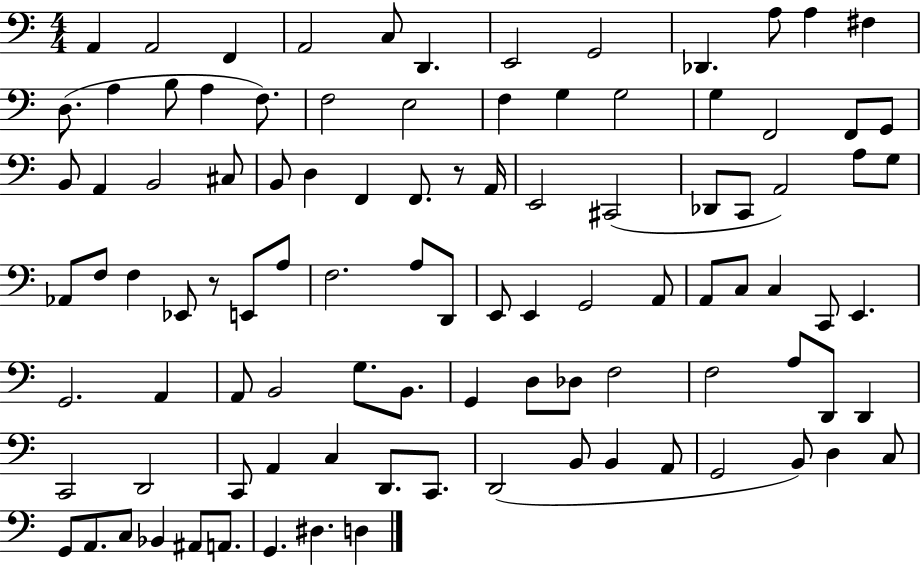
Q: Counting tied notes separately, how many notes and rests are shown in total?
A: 100